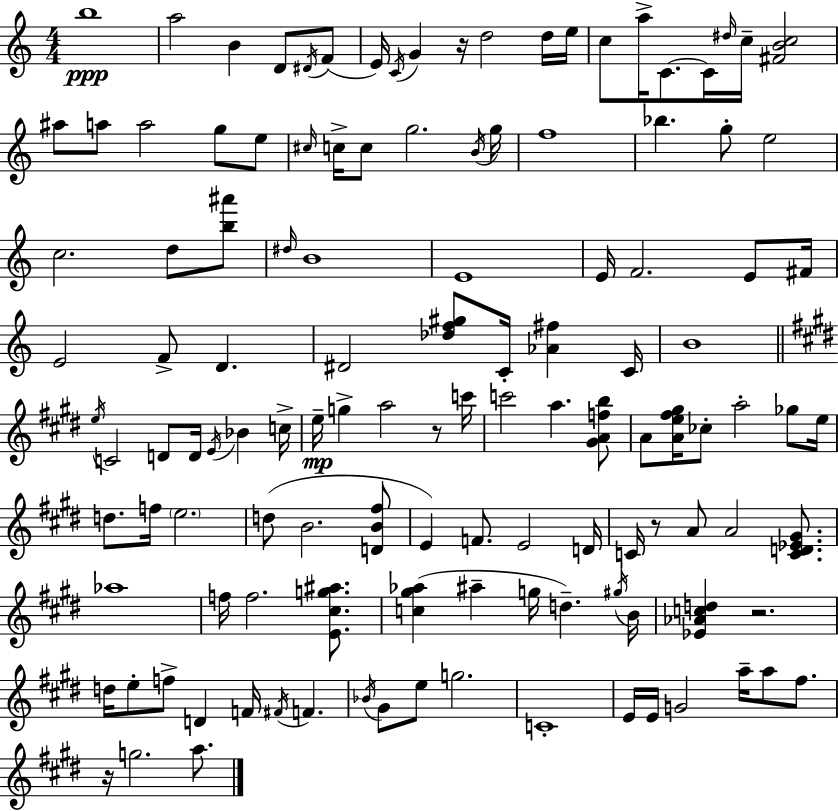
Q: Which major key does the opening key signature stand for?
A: C major